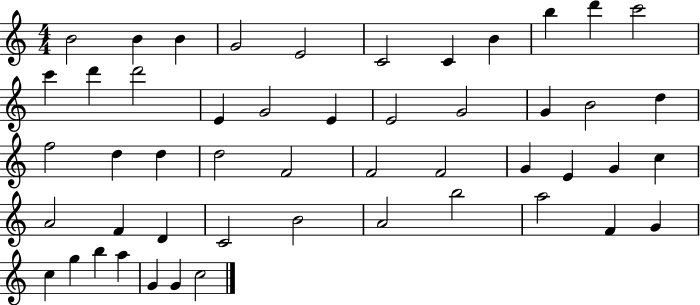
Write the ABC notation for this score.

X:1
T:
M:4/4
L:1/8
K:C
B4 B2 B2 | G4 E4 | C4 C2 B2 | b2 d'2 c'4 |
c'2 d'2 d'4 | E2 G4 E2 | E4 G4 | G2 B4 d2 |
f4 d2 d2 | d4 F4 | F4 F4 | G2 E2 G2 c2 |
A4 F2 D2 | C4 B4 | A4 b4 | a4 F2 G2 |
c2 g2 b2 a2 | G2 G2 c4 |]